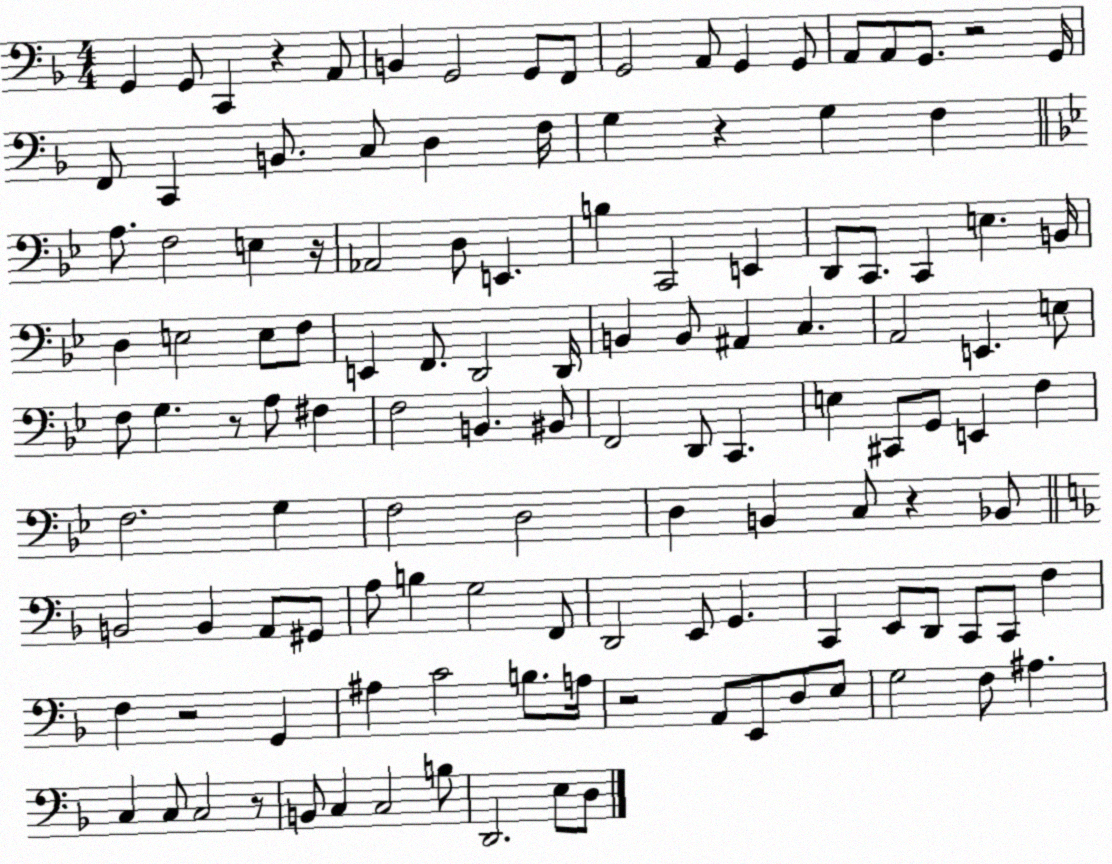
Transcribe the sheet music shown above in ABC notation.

X:1
T:
M:4/4
L:1/8
K:F clef=bass
G,,2 G,, C,,2 z2 A,, | =B,,2 G,,4 G,, F,, | G,,4 A,, G,,2 G,, | A,, A,, G,,3/2 z4 G,,/2 |
F,, C,,2 =B,,3/2 C, D,2 F,/2 | G,2 z2 G,2 F,2 ||
K:Gm clef=bass
A,3/2 F,4 =E,2 z/2 | _A,,4 D, =E,,3 | =B,2 C,,4 =E,,2 | D,, C,,3/2 C,,2 =E,3 =B,,/2 |
D,2 =E,4 =E, F, | =E,,2 F,,3/2 D,,4 D,,/2 | =B,,2 =B,, ^A,,2 C,3 | A,,4 =E,,3 =E, |
F, G,3 z A, ^F,2 | F,4 =B,,3 ^B,, | F,,4 D,, C,,3 | =E,2 ^C,, G,, =E,,2 F,2 |
F,6 G,2 | F,4 D,4 | D,2 =B,,2 C, z2 _B,, ||
K:Dm clef=bass
=B,,4 =B,,2 A,, ^G,, | A, =B,2 G,4 F,, | D,,4 E,, G,,3 | C,,2 E,, D,, C,, C,, F,2 |
F,2 z4 G,,2 | ^A,2 C4 =B,3/2 =A,/2 | z4 A,, E,, D, E, | G,4 F, ^A,3 |
C,2 C, C,4 z | =B,, C,2 C,4 =B, | D,,6 E, D, |]